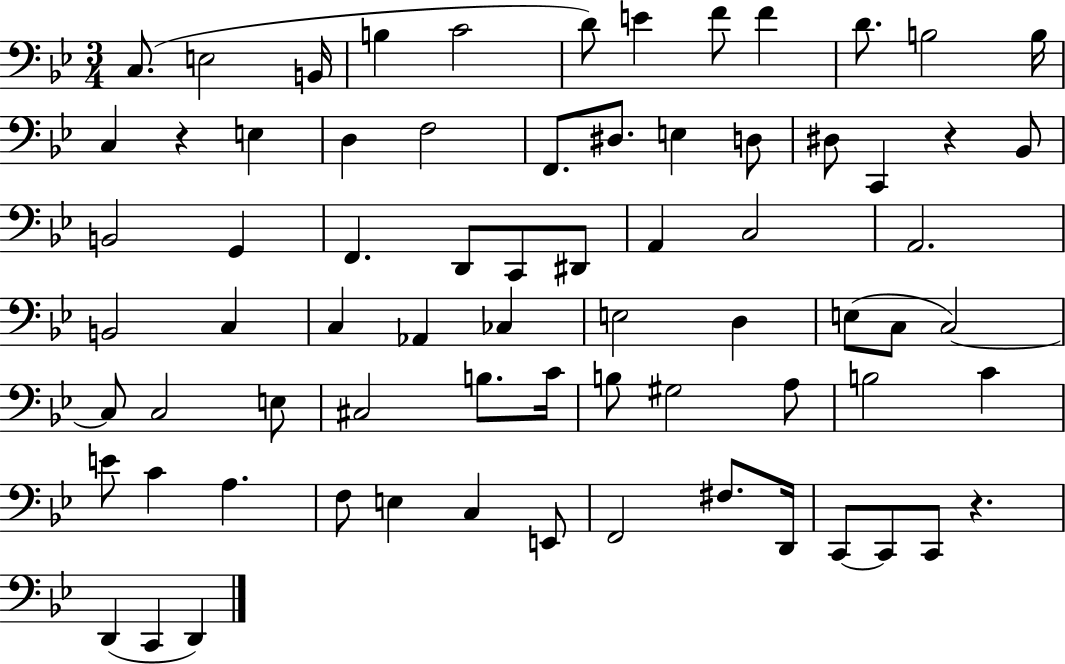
{
  \clef bass
  \numericTimeSignature
  \time 3/4
  \key bes \major
  c8.( e2 b,16 | b4 c'2 | d'8) e'4 f'8 f'4 | d'8. b2 b16 | \break c4 r4 e4 | d4 f2 | f,8. dis8. e4 d8 | dis8 c,4 r4 bes,8 | \break b,2 g,4 | f,4. d,8 c,8 dis,8 | a,4 c2 | a,2. | \break b,2 c4 | c4 aes,4 ces4 | e2 d4 | e8( c8 c2~) | \break c8 c2 e8 | cis2 b8. c'16 | b8 gis2 a8 | b2 c'4 | \break e'8 c'4 a4. | f8 e4 c4 e,8 | f,2 fis8. d,16 | c,8~ c,8 c,8 r4. | \break d,4( c,4 d,4) | \bar "|."
}